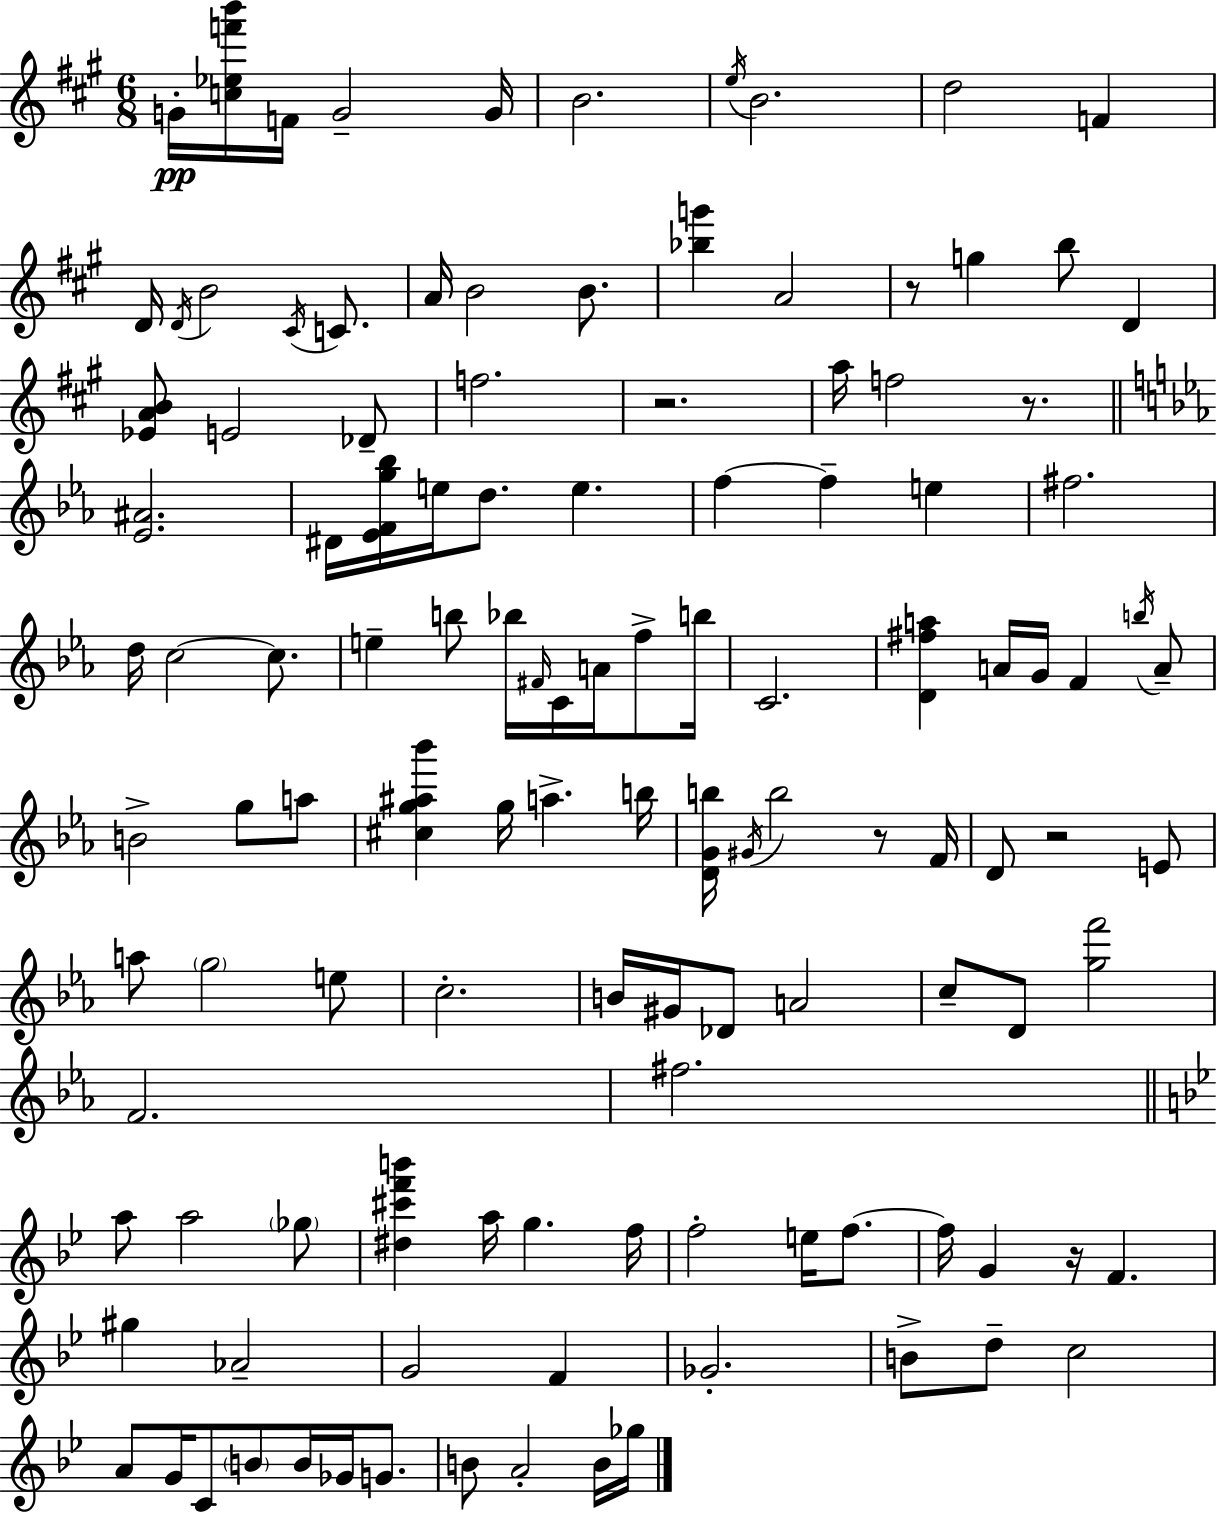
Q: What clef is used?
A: treble